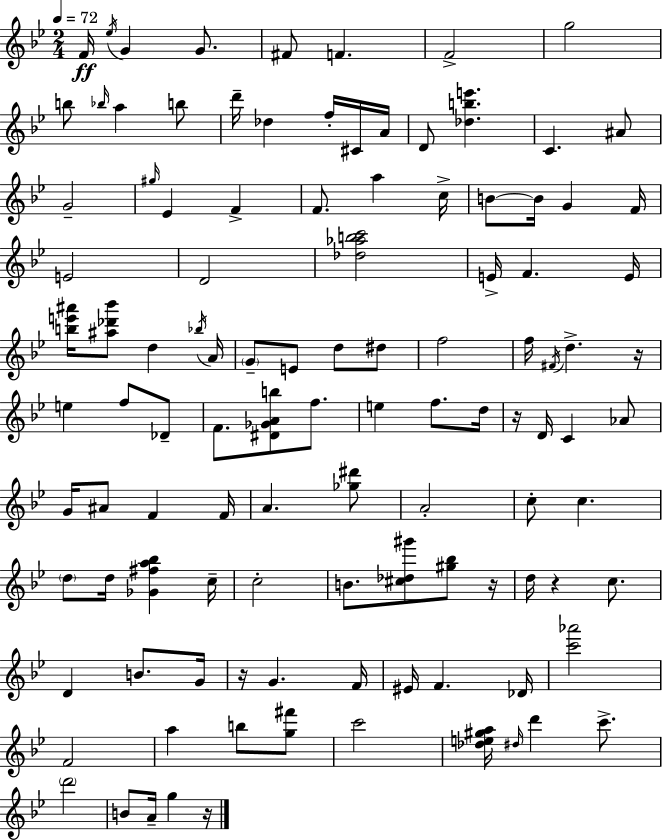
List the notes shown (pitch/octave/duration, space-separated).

F4/s {Eb5/s} G4/q G4/e. F#4/e F4/q. F4/h G5/h B5/e {Bb5/s} A5/q B5/e D6/s Db5/q F5/s C#4/s A4/s D4/e [Db5,B5,E6]/q. C4/q. A#4/e G4/h {G#5/s} Eb4/q F4/q F4/e. A5/q C5/s B4/e B4/s G4/q F4/s E4/h D4/h [Db5,Ab5,B5,C6]/h E4/s F4/q. E4/s [B5,E6,A#6]/s [A#5,Db6,Bb6]/e D5/q {Bb5/s} A4/s G4/e E4/e D5/e D#5/e F5/h F5/s {F#4/s} D5/q. R/s E5/q F5/e Db4/e F4/e. [D#4,Gb4,A4,B5]/e F5/e. E5/q F5/e. D5/s R/s D4/s C4/q Ab4/e G4/s A#4/e F4/q F4/s A4/q. [Gb5,D#6]/e A4/h C5/e C5/q. D5/e D5/s [Gb4,F#5,A5,Bb5]/q C5/s C5/h B4/e. [C#5,Db5,G#6]/e [G#5,Bb5]/e R/s D5/s R/q C5/e. D4/q B4/e. G4/s R/s G4/q. F4/s E#4/s F4/q. Db4/s [C6,Ab6]/h F4/h A5/q B5/e [G5,F#6]/e C6/h [Db5,E5,G#5,A5]/s {D#5/s} D6/q C6/e. D6/h B4/e A4/s G5/q R/s